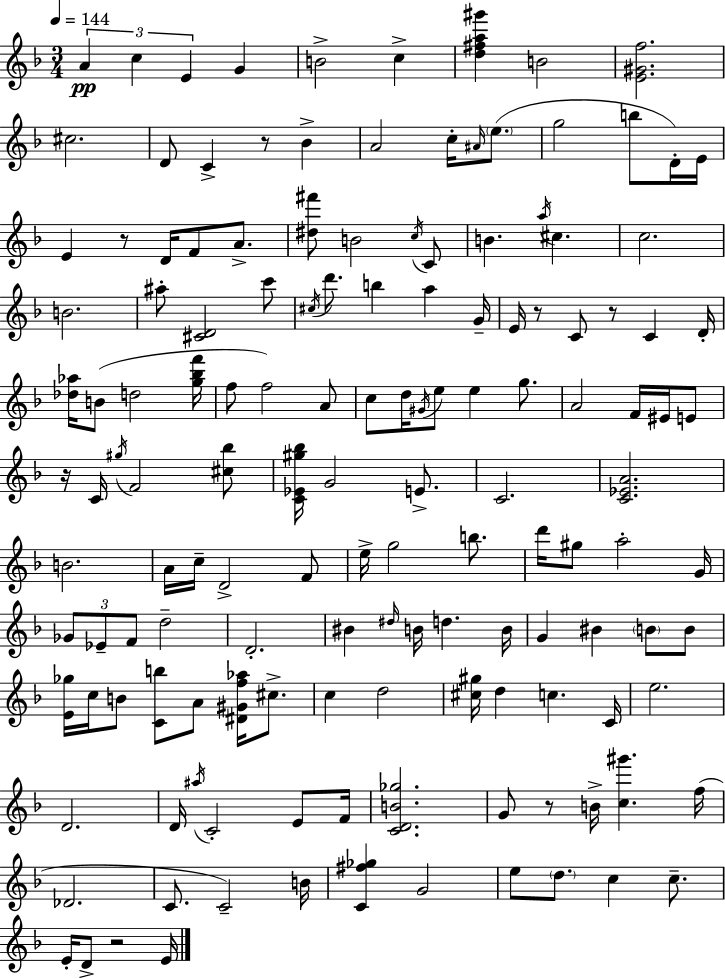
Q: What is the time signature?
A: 3/4